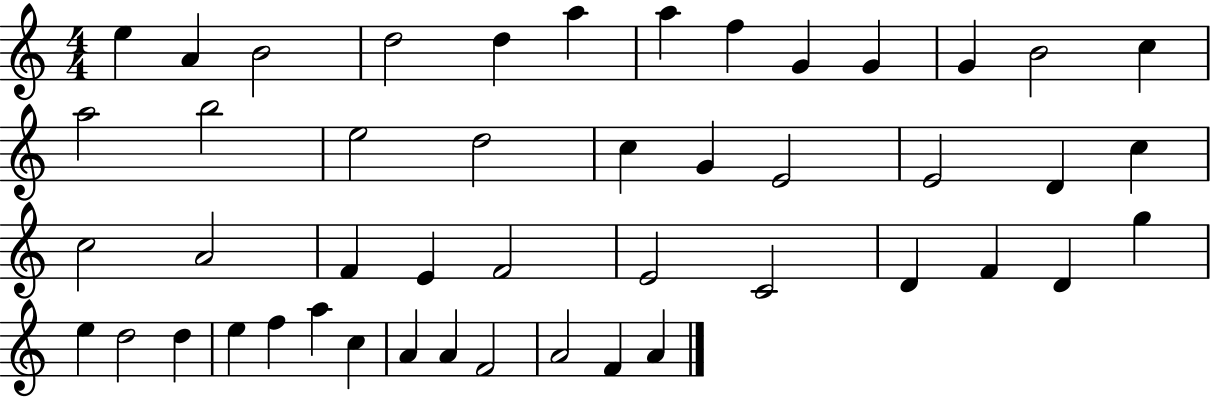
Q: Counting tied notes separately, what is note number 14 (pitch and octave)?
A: A5